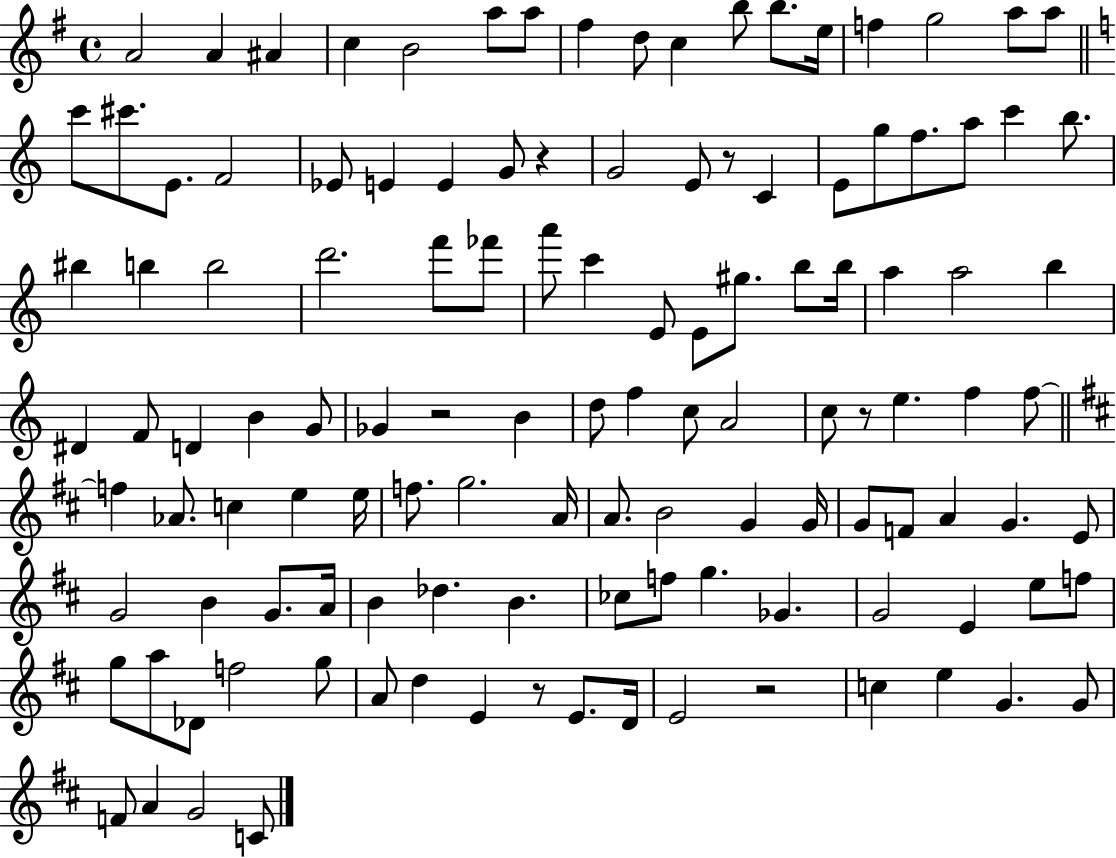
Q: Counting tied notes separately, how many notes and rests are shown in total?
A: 122